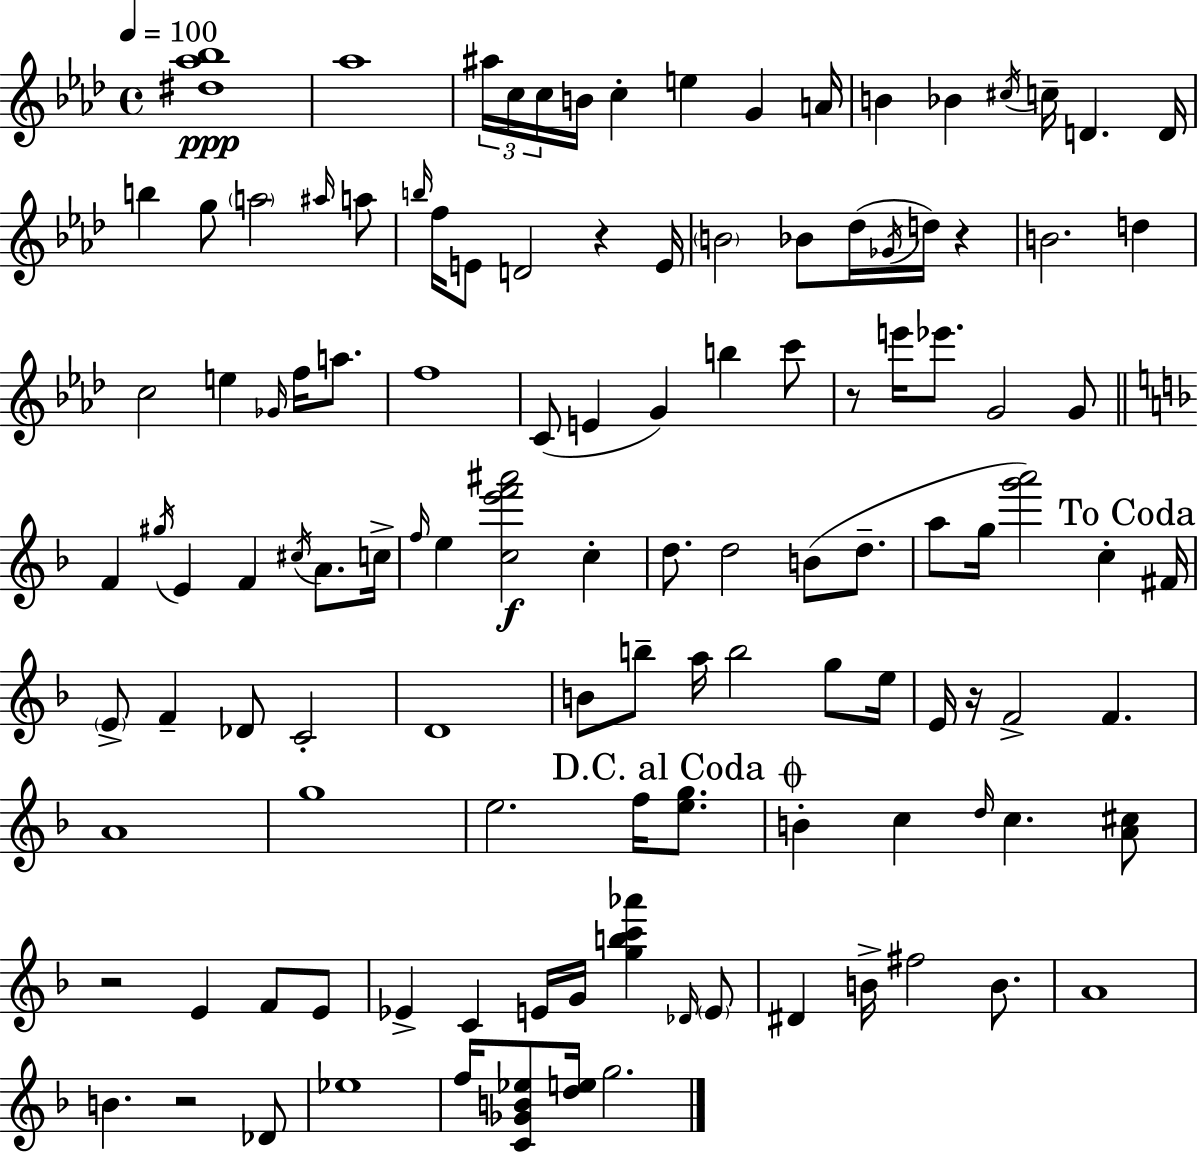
[D#5,Ab5,Bb5]/w Ab5/w 3(A#5/s C5/s C5/s) B4/s C5/q E5/q G4/q A4/s B4/q Bb4/q {C#5/s} C5/s D4/q. D4/s B5/q G5/e A5/h {A#5/s} A5/e {B5/s} F5/s E4/e D4/h R/q E4/s B4/h Bb4/e Db5/s {Gb4/s} D5/s R/q B4/h. D5/q C5/h E5/q {Gb4/s} F5/s A5/e. F5/w C4/e E4/q G4/q B5/q C6/e R/e E6/s Eb6/e. G4/h G4/e F4/q {G#5/s} E4/q F4/q {C#5/s} A4/e. C5/s {F5/s} E5/q [C5,E6,F6,A#6]/h C5/q D5/e. D5/h B4/e D5/e. A5/e G5/s [G6,A6]/h C5/q F#4/s E4/e F4/q Db4/e C4/h D4/w B4/e B5/e A5/s B5/h G5/e E5/s E4/s R/s F4/h F4/q. A4/w G5/w E5/h. F5/s [E5,G5]/e. B4/q C5/q {D5/s} C5/q. [A4,C#5]/e R/h E4/q F4/e E4/e Eb4/q C4/q E4/s G4/s [G5,B5,C6,Ab6]/q {Db4/s} E4/e D#4/q B4/s F#5/h B4/e. A4/w B4/q. R/h Db4/e Eb5/w F5/s [C4,Gb4,B4,Eb5]/e [D5,E5]/s G5/h.